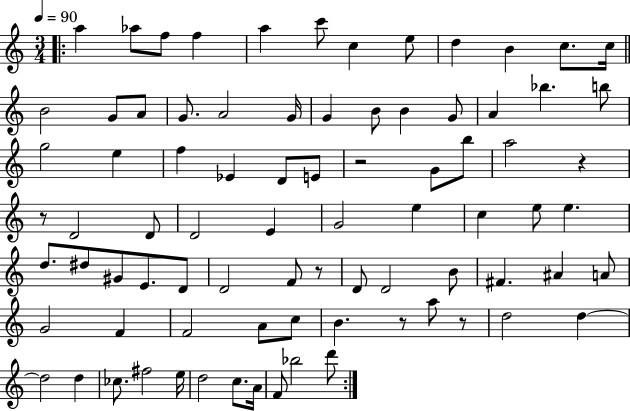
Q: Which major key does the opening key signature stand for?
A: C major